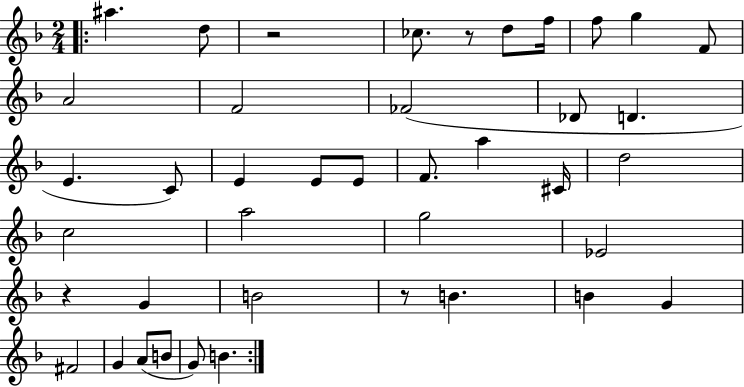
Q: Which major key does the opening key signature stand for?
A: F major